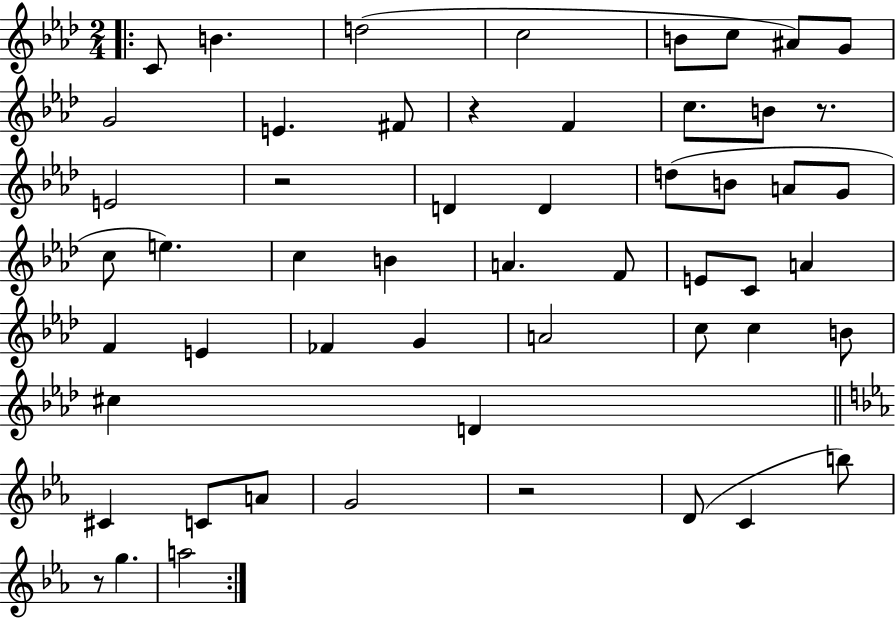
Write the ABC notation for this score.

X:1
T:
M:2/4
L:1/8
K:Ab
|: C =B3 | (=d4 | c4 | =B c ^A) G |
G4 | =E3 ^F | z2 F2 | c3/2 =B z3/2 |
=E4 | z4 | =D2 =D2 | (=d =B =A G |
c =e3) | c2 =B2 | =A3 F | =E C =A2 |
F2 =E2 | _F2 G2 | =A4 | c c2 =B |
^c2 =D2 ||
K:Eb
^C2 =C =A | G4 | z4 | (D C2 =b) |
z g3 | =a4 :|